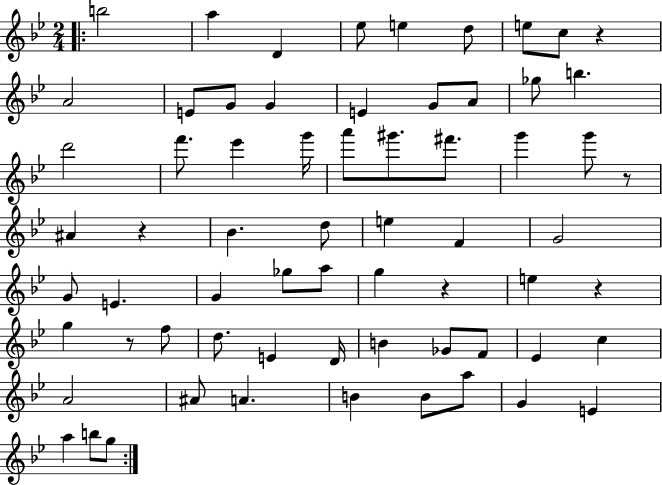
{
  \clef treble
  \numericTimeSignature
  \time 2/4
  \key bes \major
  \repeat volta 2 { \bar ".|:" b''2 | a''4 d'4 | ees''8 e''4 d''8 | e''8 c''8 r4 | \break a'2 | e'8 g'8 g'4 | e'4 g'8 a'8 | ges''8 b''4. | \break d'''2 | f'''8. ees'''4 g'''16 | a'''8 gis'''8. fis'''8. | g'''4 g'''8 r8 | \break ais'4 r4 | bes'4. d''8 | e''4 f'4 | g'2 | \break g'8 e'4. | g'4 ges''8 a''8 | g''4 r4 | e''4 r4 | \break g''4 r8 f''8 | d''8. e'4 d'16 | b'4 ges'8 f'8 | ees'4 c''4 | \break a'2 | ais'8 a'4. | b'4 b'8 a''8 | g'4 e'4 | \break a''4 b''8 g''8 | }
}